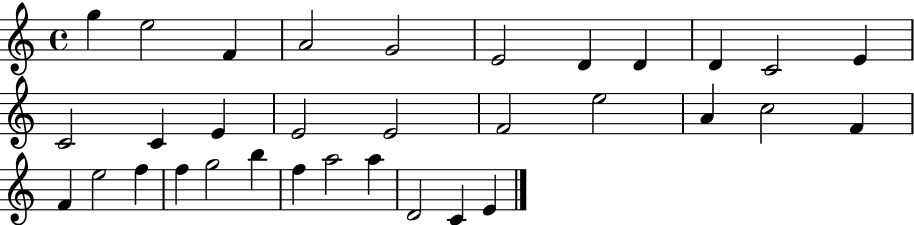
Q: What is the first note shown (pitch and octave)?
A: G5